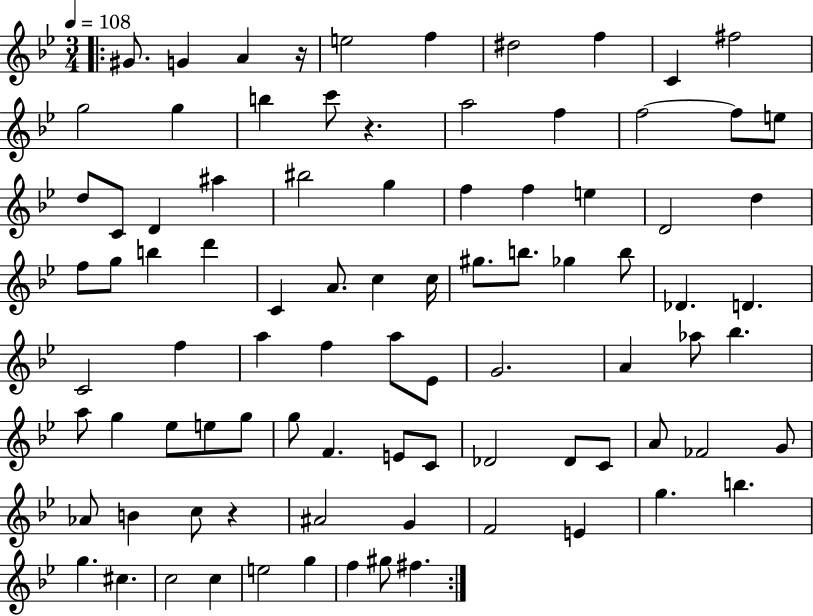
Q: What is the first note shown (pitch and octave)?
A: G#4